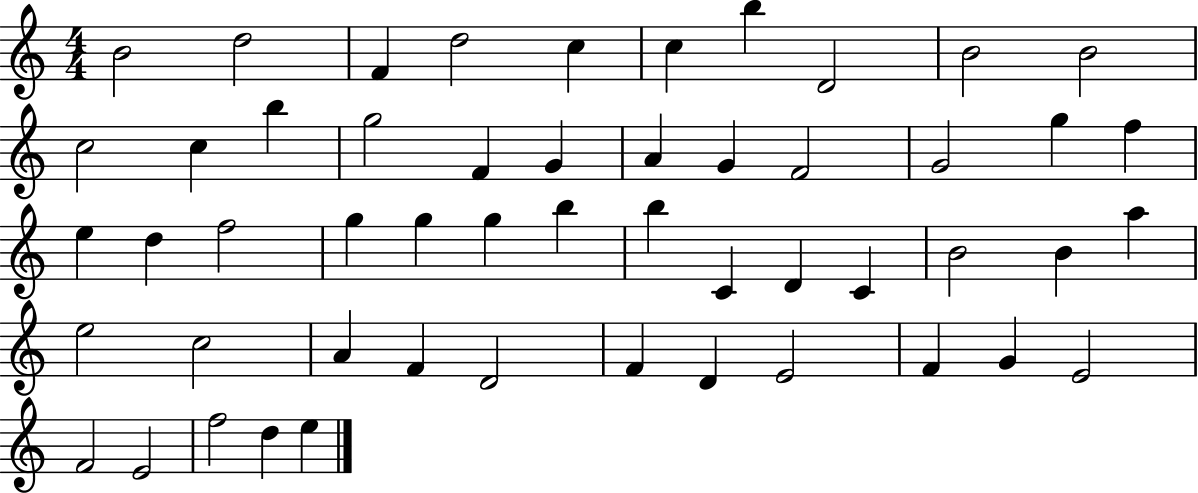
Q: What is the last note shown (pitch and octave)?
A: E5